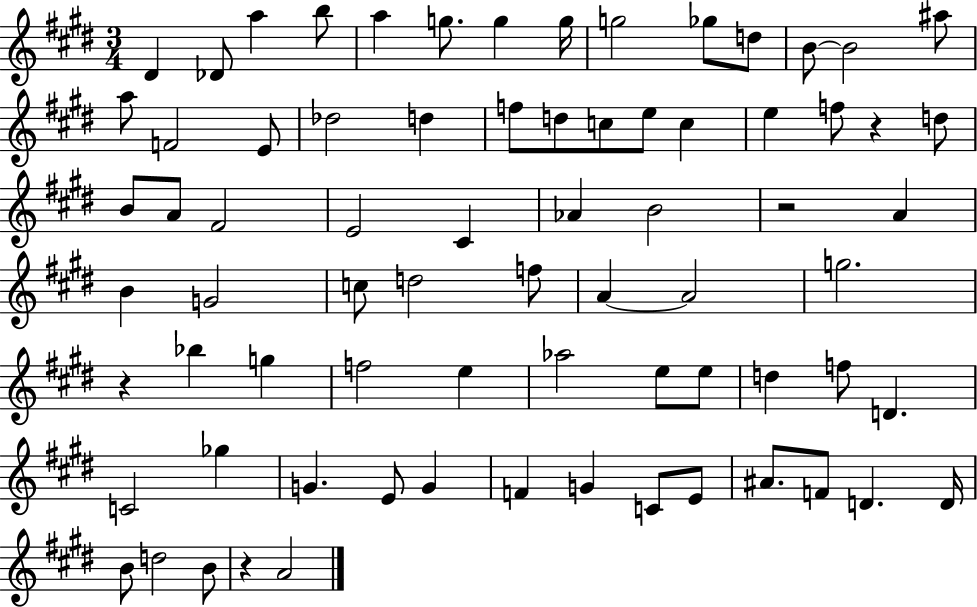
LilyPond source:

{
  \clef treble
  \numericTimeSignature
  \time 3/4
  \key e \major
  dis'4 des'8 a''4 b''8 | a''4 g''8. g''4 g''16 | g''2 ges''8 d''8 | b'8~ b'2 ais''8 | \break a''8 f'2 e'8 | des''2 d''4 | f''8 d''8 c''8 e''8 c''4 | e''4 f''8 r4 d''8 | \break b'8 a'8 fis'2 | e'2 cis'4 | aes'4 b'2 | r2 a'4 | \break b'4 g'2 | c''8 d''2 f''8 | a'4~ a'2 | g''2. | \break r4 bes''4 g''4 | f''2 e''4 | aes''2 e''8 e''8 | d''4 f''8 d'4. | \break c'2 ges''4 | g'4. e'8 g'4 | f'4 g'4 c'8 e'8 | ais'8. f'8 d'4. d'16 | \break b'8 d''2 b'8 | r4 a'2 | \bar "|."
}